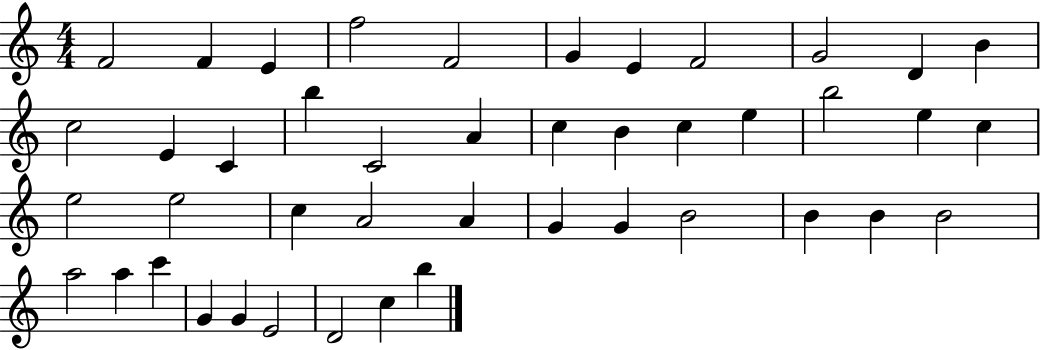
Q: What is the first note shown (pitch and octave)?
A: F4